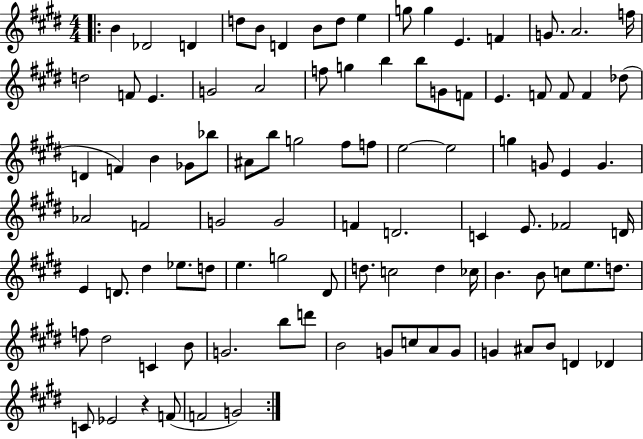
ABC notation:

X:1
T:
M:4/4
L:1/8
K:E
|: B2 _D4 =D2 | =d B =D2 B =d e2 | =g =g2 E3 =F2 | =G3/2 A6 =f/2 |
=d4 =F E3 | =G4 A4 | =f =g2 b2 b =G =F | E3 =F =F =F2 (_d |
=D2 =F2) B2 _G _b | ^A b =g4 f =f | e4- e4 | =g2 =G E2 =G3 |
_A4 =F4 | =G4 =G4 | =F2 =D6 | =C2 E3/2 _F4 =D/2 |
E2 =D3/2 ^d2 _e3/2 =d | e3 =g4 D | =d3/2 =c4 =d2 _c/2 | B3 B =c e3/2 =d3/2 |
=f d4 =C2 B | =G6 b =d' | B4 =G =c A =G | =G2 ^A B =D2 _D2 |
=C _E4 z2 (=F | =F4 =G4) :|